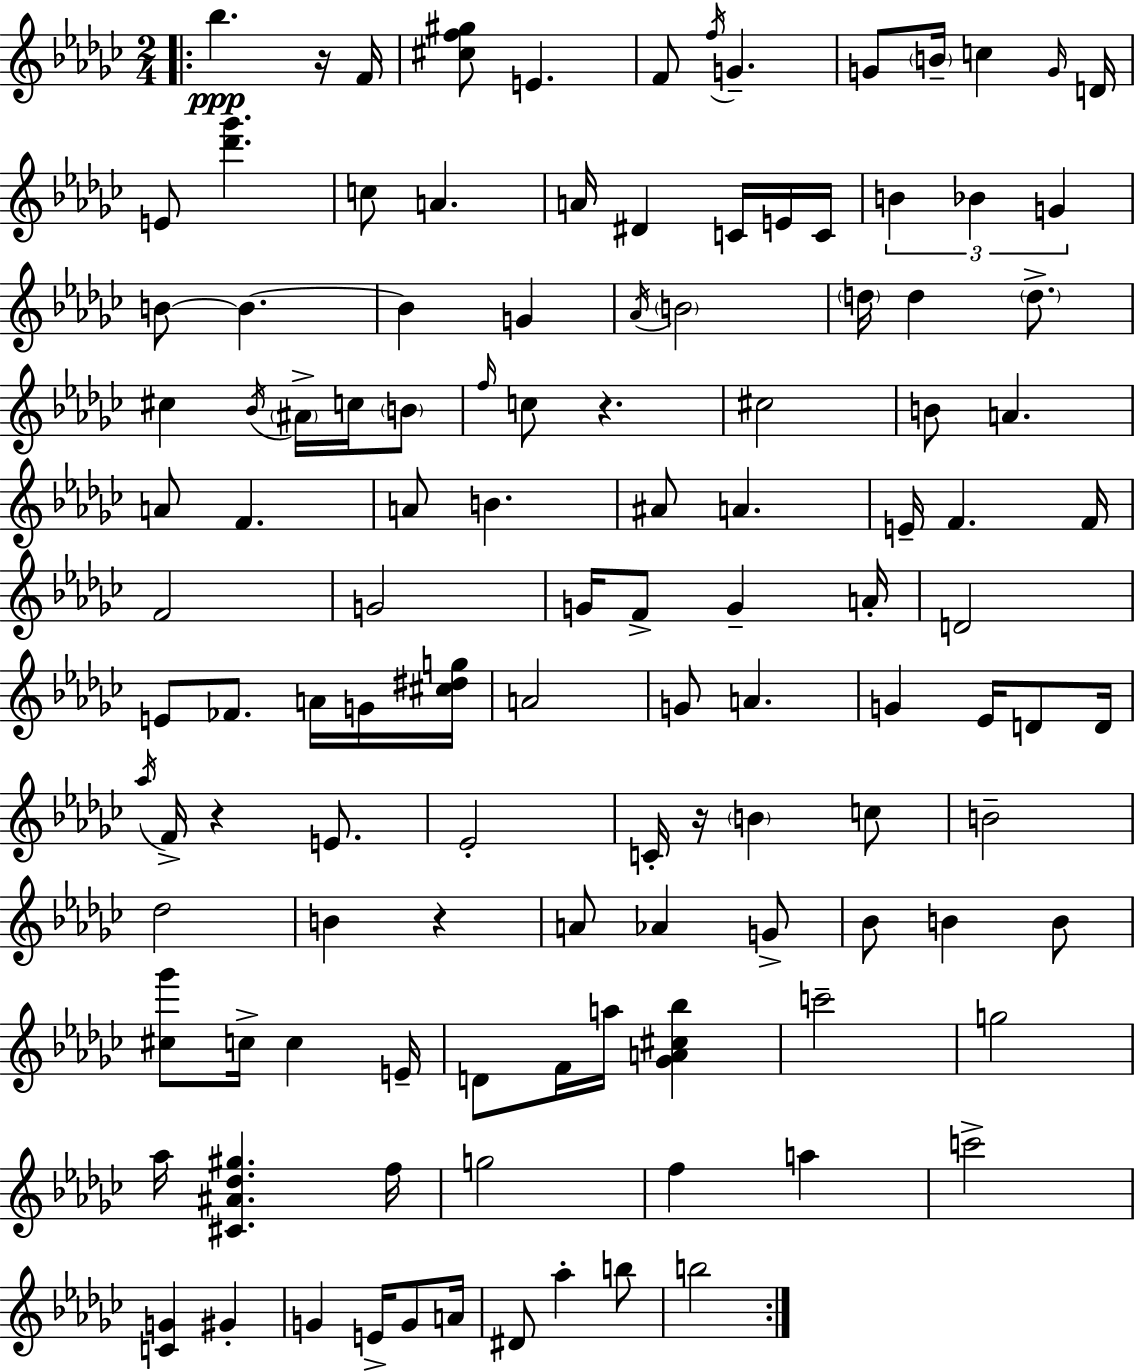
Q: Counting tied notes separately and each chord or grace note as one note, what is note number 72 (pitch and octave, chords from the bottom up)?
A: Ab5